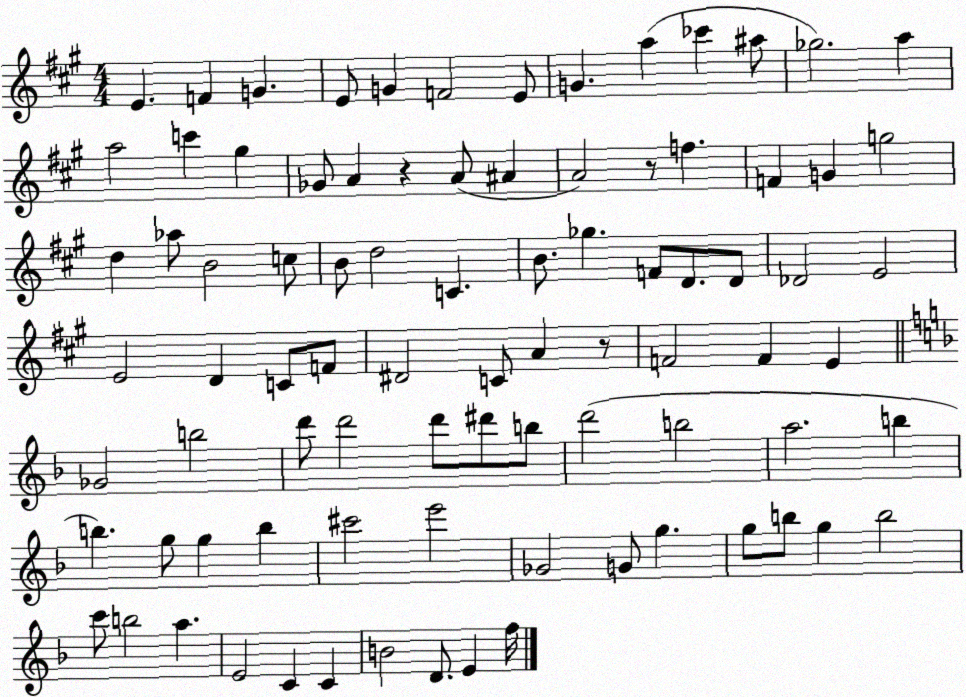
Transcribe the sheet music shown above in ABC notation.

X:1
T:
M:4/4
L:1/8
K:A
E3 =F2 =G3 | E =G2 =F4 E | =G3 (a2 _c'2 ^a | _g6) a2 |
a4 =c'2 g2 | _G A2 z2 (A ^A2 | A4) z =f3 | =F2 =G2 =g4 |
d2 _a B4 =c | B d4 =C3 | B3/2 _g3 =F D3/2 D | _D4 E4 |
E4 D2 =C =F | ^D4 =C A2 z | =F4 =F2 E2 ||
K:Dm
_G4 =b4 | d' d'4 d' ^d' =b | (d'4 =b4 | a6 =b2 |
=b3) g g2 =b2 | ^c'4 e'4 | _G4 =G =g3 | g =b g2 =b4 |
c' =b4 a3 | E4 C2 C2 | =B4 D3/2 E2 f/2 |]